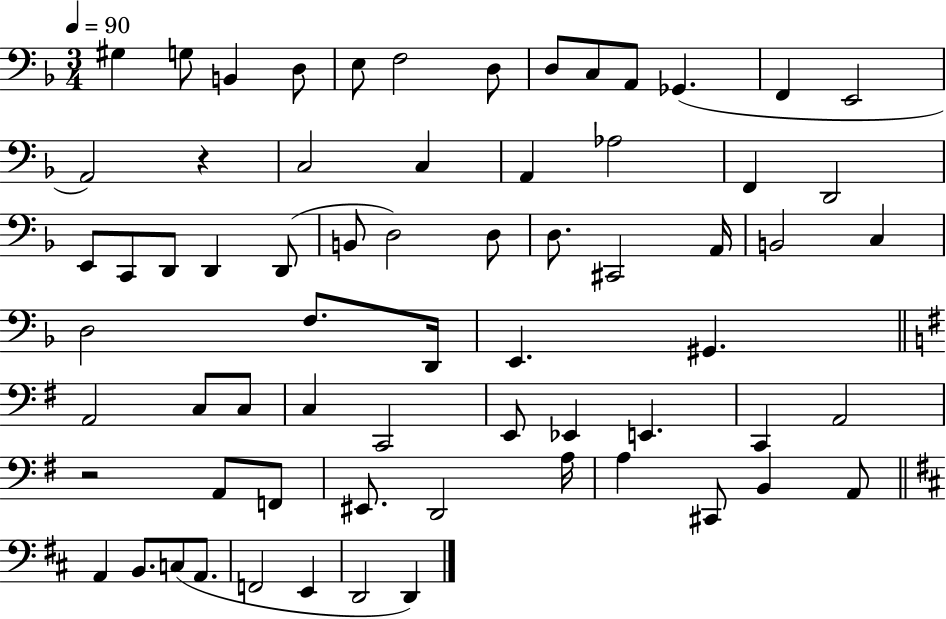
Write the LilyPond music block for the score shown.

{
  \clef bass
  \numericTimeSignature
  \time 3/4
  \key f \major
  \tempo 4 = 90
  gis4 g8 b,4 d8 | e8 f2 d8 | d8 c8 a,8 ges,4.( | f,4 e,2 | \break a,2) r4 | c2 c4 | a,4 aes2 | f,4 d,2 | \break e,8 c,8 d,8 d,4 d,8( | b,8 d2) d8 | d8. cis,2 a,16 | b,2 c4 | \break d2 f8. d,16 | e,4. gis,4. | \bar "||" \break \key g \major a,2 c8 c8 | c4 c,2 | e,8 ees,4 e,4. | c,4 a,2 | \break r2 a,8 f,8 | eis,8. d,2 a16 | a4 cis,8 b,4 a,8 | \bar "||" \break \key d \major a,4 b,8. c8( a,8. | f,2 e,4 | d,2 d,4) | \bar "|."
}